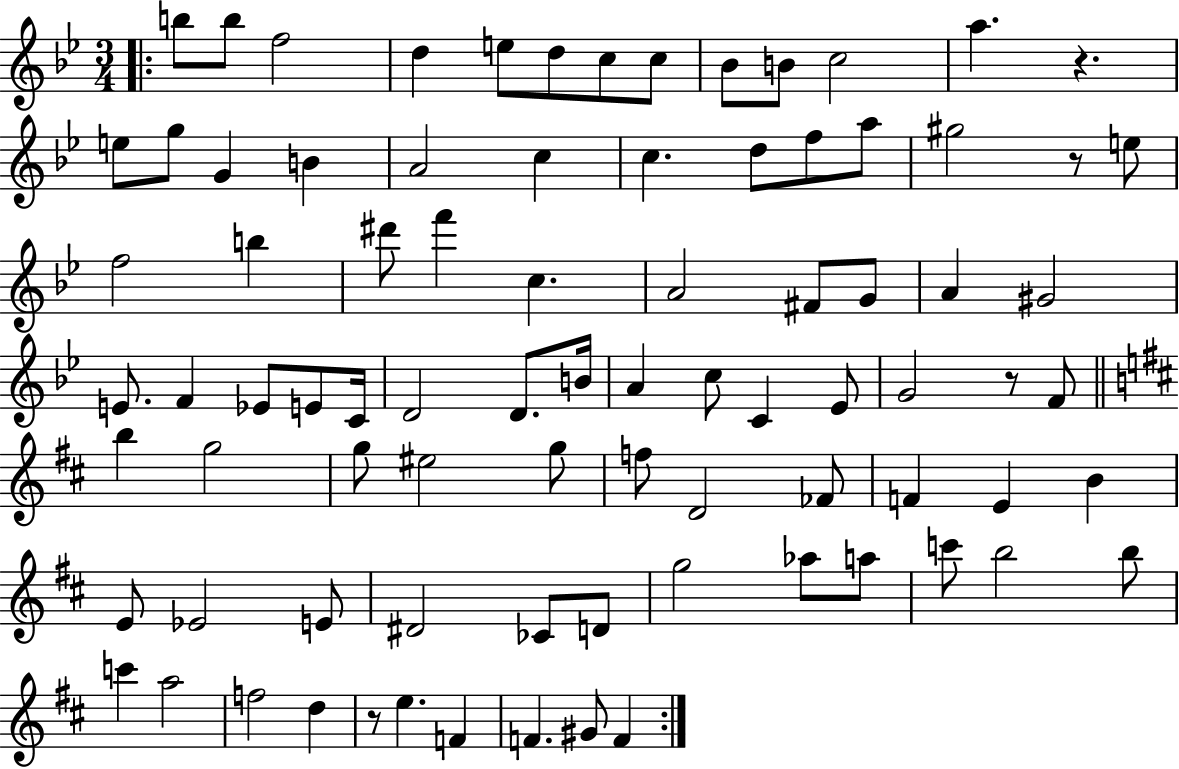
B5/e B5/e F5/h D5/q E5/e D5/e C5/e C5/e Bb4/e B4/e C5/h A5/q. R/q. E5/e G5/e G4/q B4/q A4/h C5/q C5/q. D5/e F5/e A5/e G#5/h R/e E5/e F5/h B5/q D#6/e F6/q C5/q. A4/h F#4/e G4/e A4/q G#4/h E4/e. F4/q Eb4/e E4/e C4/s D4/h D4/e. B4/s A4/q C5/e C4/q Eb4/e G4/h R/e F4/e B5/q G5/h G5/e E#5/h G5/e F5/e D4/h Fb4/e F4/q E4/q B4/q E4/e Eb4/h E4/e D#4/h Cb4/e D4/e G5/h Ab5/e A5/e C6/e B5/h B5/e C6/q A5/h F5/h D5/q R/e E5/q. F4/q F4/q. G#4/e F4/q